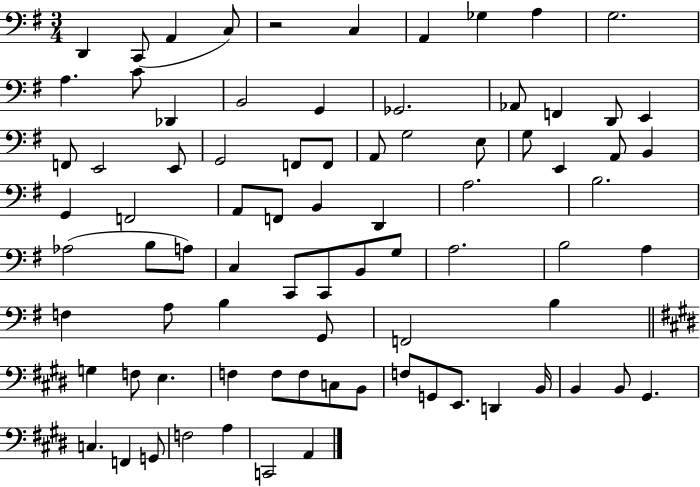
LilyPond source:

{
  \clef bass
  \numericTimeSignature
  \time 3/4
  \key g \major
  d,4 c,8( a,4 c8) | r2 c4 | a,4 ges4 a4 | g2. | \break a4. c'8 des,4 | b,2 g,4 | ges,2. | aes,8 f,4 d,8 e,4 | \break f,8 e,2 e,8 | g,2 f,8 f,8 | a,8 g2 e8 | g8 e,4 a,8 b,4 | \break g,4 f,2 | a,8 f,8 b,4 d,4 | a2. | b2. | \break aes2( b8 a8) | c4 c,8 c,8 b,8 g8 | a2. | b2 a4 | \break f4 a8 b4 g,8 | f,2 b4 | \bar "||" \break \key e \major g4 f8 e4. | f4 f8 f8 c8 b,8 | f8 g,8 e,8. d,4 b,16 | b,4 b,8 gis,4. | \break c4. f,4 g,8 | f2 a4 | c,2 a,4 | \bar "|."
}